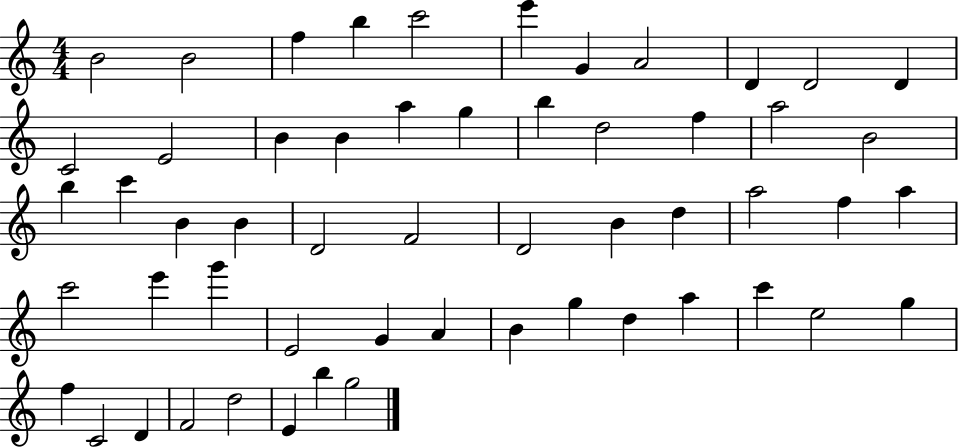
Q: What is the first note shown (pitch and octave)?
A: B4